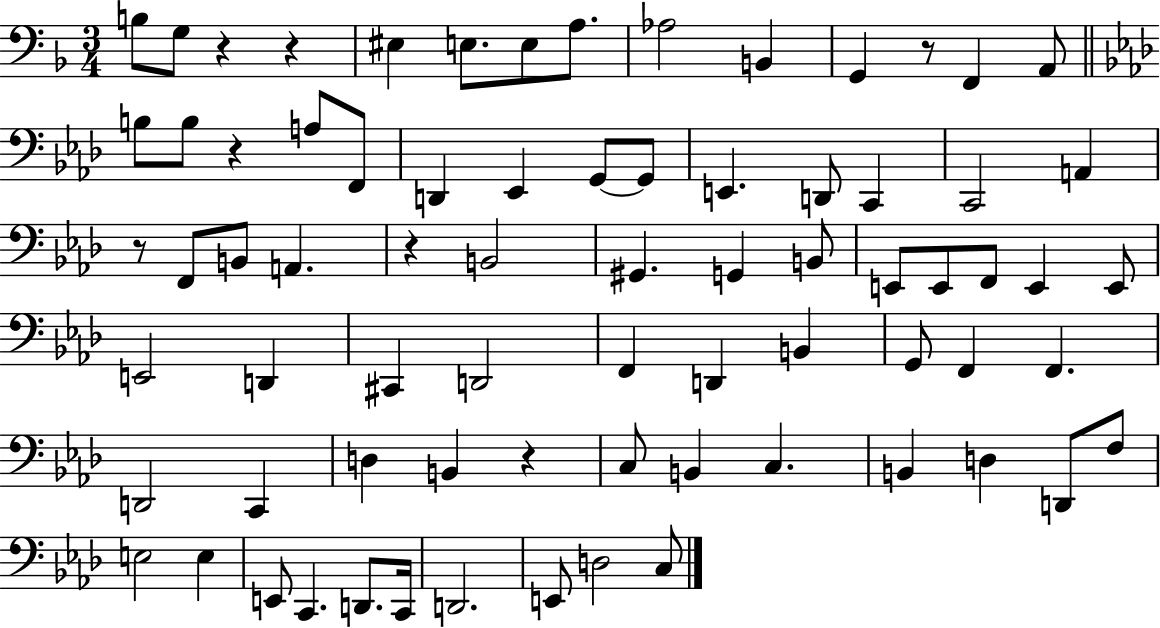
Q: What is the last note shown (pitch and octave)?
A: C3